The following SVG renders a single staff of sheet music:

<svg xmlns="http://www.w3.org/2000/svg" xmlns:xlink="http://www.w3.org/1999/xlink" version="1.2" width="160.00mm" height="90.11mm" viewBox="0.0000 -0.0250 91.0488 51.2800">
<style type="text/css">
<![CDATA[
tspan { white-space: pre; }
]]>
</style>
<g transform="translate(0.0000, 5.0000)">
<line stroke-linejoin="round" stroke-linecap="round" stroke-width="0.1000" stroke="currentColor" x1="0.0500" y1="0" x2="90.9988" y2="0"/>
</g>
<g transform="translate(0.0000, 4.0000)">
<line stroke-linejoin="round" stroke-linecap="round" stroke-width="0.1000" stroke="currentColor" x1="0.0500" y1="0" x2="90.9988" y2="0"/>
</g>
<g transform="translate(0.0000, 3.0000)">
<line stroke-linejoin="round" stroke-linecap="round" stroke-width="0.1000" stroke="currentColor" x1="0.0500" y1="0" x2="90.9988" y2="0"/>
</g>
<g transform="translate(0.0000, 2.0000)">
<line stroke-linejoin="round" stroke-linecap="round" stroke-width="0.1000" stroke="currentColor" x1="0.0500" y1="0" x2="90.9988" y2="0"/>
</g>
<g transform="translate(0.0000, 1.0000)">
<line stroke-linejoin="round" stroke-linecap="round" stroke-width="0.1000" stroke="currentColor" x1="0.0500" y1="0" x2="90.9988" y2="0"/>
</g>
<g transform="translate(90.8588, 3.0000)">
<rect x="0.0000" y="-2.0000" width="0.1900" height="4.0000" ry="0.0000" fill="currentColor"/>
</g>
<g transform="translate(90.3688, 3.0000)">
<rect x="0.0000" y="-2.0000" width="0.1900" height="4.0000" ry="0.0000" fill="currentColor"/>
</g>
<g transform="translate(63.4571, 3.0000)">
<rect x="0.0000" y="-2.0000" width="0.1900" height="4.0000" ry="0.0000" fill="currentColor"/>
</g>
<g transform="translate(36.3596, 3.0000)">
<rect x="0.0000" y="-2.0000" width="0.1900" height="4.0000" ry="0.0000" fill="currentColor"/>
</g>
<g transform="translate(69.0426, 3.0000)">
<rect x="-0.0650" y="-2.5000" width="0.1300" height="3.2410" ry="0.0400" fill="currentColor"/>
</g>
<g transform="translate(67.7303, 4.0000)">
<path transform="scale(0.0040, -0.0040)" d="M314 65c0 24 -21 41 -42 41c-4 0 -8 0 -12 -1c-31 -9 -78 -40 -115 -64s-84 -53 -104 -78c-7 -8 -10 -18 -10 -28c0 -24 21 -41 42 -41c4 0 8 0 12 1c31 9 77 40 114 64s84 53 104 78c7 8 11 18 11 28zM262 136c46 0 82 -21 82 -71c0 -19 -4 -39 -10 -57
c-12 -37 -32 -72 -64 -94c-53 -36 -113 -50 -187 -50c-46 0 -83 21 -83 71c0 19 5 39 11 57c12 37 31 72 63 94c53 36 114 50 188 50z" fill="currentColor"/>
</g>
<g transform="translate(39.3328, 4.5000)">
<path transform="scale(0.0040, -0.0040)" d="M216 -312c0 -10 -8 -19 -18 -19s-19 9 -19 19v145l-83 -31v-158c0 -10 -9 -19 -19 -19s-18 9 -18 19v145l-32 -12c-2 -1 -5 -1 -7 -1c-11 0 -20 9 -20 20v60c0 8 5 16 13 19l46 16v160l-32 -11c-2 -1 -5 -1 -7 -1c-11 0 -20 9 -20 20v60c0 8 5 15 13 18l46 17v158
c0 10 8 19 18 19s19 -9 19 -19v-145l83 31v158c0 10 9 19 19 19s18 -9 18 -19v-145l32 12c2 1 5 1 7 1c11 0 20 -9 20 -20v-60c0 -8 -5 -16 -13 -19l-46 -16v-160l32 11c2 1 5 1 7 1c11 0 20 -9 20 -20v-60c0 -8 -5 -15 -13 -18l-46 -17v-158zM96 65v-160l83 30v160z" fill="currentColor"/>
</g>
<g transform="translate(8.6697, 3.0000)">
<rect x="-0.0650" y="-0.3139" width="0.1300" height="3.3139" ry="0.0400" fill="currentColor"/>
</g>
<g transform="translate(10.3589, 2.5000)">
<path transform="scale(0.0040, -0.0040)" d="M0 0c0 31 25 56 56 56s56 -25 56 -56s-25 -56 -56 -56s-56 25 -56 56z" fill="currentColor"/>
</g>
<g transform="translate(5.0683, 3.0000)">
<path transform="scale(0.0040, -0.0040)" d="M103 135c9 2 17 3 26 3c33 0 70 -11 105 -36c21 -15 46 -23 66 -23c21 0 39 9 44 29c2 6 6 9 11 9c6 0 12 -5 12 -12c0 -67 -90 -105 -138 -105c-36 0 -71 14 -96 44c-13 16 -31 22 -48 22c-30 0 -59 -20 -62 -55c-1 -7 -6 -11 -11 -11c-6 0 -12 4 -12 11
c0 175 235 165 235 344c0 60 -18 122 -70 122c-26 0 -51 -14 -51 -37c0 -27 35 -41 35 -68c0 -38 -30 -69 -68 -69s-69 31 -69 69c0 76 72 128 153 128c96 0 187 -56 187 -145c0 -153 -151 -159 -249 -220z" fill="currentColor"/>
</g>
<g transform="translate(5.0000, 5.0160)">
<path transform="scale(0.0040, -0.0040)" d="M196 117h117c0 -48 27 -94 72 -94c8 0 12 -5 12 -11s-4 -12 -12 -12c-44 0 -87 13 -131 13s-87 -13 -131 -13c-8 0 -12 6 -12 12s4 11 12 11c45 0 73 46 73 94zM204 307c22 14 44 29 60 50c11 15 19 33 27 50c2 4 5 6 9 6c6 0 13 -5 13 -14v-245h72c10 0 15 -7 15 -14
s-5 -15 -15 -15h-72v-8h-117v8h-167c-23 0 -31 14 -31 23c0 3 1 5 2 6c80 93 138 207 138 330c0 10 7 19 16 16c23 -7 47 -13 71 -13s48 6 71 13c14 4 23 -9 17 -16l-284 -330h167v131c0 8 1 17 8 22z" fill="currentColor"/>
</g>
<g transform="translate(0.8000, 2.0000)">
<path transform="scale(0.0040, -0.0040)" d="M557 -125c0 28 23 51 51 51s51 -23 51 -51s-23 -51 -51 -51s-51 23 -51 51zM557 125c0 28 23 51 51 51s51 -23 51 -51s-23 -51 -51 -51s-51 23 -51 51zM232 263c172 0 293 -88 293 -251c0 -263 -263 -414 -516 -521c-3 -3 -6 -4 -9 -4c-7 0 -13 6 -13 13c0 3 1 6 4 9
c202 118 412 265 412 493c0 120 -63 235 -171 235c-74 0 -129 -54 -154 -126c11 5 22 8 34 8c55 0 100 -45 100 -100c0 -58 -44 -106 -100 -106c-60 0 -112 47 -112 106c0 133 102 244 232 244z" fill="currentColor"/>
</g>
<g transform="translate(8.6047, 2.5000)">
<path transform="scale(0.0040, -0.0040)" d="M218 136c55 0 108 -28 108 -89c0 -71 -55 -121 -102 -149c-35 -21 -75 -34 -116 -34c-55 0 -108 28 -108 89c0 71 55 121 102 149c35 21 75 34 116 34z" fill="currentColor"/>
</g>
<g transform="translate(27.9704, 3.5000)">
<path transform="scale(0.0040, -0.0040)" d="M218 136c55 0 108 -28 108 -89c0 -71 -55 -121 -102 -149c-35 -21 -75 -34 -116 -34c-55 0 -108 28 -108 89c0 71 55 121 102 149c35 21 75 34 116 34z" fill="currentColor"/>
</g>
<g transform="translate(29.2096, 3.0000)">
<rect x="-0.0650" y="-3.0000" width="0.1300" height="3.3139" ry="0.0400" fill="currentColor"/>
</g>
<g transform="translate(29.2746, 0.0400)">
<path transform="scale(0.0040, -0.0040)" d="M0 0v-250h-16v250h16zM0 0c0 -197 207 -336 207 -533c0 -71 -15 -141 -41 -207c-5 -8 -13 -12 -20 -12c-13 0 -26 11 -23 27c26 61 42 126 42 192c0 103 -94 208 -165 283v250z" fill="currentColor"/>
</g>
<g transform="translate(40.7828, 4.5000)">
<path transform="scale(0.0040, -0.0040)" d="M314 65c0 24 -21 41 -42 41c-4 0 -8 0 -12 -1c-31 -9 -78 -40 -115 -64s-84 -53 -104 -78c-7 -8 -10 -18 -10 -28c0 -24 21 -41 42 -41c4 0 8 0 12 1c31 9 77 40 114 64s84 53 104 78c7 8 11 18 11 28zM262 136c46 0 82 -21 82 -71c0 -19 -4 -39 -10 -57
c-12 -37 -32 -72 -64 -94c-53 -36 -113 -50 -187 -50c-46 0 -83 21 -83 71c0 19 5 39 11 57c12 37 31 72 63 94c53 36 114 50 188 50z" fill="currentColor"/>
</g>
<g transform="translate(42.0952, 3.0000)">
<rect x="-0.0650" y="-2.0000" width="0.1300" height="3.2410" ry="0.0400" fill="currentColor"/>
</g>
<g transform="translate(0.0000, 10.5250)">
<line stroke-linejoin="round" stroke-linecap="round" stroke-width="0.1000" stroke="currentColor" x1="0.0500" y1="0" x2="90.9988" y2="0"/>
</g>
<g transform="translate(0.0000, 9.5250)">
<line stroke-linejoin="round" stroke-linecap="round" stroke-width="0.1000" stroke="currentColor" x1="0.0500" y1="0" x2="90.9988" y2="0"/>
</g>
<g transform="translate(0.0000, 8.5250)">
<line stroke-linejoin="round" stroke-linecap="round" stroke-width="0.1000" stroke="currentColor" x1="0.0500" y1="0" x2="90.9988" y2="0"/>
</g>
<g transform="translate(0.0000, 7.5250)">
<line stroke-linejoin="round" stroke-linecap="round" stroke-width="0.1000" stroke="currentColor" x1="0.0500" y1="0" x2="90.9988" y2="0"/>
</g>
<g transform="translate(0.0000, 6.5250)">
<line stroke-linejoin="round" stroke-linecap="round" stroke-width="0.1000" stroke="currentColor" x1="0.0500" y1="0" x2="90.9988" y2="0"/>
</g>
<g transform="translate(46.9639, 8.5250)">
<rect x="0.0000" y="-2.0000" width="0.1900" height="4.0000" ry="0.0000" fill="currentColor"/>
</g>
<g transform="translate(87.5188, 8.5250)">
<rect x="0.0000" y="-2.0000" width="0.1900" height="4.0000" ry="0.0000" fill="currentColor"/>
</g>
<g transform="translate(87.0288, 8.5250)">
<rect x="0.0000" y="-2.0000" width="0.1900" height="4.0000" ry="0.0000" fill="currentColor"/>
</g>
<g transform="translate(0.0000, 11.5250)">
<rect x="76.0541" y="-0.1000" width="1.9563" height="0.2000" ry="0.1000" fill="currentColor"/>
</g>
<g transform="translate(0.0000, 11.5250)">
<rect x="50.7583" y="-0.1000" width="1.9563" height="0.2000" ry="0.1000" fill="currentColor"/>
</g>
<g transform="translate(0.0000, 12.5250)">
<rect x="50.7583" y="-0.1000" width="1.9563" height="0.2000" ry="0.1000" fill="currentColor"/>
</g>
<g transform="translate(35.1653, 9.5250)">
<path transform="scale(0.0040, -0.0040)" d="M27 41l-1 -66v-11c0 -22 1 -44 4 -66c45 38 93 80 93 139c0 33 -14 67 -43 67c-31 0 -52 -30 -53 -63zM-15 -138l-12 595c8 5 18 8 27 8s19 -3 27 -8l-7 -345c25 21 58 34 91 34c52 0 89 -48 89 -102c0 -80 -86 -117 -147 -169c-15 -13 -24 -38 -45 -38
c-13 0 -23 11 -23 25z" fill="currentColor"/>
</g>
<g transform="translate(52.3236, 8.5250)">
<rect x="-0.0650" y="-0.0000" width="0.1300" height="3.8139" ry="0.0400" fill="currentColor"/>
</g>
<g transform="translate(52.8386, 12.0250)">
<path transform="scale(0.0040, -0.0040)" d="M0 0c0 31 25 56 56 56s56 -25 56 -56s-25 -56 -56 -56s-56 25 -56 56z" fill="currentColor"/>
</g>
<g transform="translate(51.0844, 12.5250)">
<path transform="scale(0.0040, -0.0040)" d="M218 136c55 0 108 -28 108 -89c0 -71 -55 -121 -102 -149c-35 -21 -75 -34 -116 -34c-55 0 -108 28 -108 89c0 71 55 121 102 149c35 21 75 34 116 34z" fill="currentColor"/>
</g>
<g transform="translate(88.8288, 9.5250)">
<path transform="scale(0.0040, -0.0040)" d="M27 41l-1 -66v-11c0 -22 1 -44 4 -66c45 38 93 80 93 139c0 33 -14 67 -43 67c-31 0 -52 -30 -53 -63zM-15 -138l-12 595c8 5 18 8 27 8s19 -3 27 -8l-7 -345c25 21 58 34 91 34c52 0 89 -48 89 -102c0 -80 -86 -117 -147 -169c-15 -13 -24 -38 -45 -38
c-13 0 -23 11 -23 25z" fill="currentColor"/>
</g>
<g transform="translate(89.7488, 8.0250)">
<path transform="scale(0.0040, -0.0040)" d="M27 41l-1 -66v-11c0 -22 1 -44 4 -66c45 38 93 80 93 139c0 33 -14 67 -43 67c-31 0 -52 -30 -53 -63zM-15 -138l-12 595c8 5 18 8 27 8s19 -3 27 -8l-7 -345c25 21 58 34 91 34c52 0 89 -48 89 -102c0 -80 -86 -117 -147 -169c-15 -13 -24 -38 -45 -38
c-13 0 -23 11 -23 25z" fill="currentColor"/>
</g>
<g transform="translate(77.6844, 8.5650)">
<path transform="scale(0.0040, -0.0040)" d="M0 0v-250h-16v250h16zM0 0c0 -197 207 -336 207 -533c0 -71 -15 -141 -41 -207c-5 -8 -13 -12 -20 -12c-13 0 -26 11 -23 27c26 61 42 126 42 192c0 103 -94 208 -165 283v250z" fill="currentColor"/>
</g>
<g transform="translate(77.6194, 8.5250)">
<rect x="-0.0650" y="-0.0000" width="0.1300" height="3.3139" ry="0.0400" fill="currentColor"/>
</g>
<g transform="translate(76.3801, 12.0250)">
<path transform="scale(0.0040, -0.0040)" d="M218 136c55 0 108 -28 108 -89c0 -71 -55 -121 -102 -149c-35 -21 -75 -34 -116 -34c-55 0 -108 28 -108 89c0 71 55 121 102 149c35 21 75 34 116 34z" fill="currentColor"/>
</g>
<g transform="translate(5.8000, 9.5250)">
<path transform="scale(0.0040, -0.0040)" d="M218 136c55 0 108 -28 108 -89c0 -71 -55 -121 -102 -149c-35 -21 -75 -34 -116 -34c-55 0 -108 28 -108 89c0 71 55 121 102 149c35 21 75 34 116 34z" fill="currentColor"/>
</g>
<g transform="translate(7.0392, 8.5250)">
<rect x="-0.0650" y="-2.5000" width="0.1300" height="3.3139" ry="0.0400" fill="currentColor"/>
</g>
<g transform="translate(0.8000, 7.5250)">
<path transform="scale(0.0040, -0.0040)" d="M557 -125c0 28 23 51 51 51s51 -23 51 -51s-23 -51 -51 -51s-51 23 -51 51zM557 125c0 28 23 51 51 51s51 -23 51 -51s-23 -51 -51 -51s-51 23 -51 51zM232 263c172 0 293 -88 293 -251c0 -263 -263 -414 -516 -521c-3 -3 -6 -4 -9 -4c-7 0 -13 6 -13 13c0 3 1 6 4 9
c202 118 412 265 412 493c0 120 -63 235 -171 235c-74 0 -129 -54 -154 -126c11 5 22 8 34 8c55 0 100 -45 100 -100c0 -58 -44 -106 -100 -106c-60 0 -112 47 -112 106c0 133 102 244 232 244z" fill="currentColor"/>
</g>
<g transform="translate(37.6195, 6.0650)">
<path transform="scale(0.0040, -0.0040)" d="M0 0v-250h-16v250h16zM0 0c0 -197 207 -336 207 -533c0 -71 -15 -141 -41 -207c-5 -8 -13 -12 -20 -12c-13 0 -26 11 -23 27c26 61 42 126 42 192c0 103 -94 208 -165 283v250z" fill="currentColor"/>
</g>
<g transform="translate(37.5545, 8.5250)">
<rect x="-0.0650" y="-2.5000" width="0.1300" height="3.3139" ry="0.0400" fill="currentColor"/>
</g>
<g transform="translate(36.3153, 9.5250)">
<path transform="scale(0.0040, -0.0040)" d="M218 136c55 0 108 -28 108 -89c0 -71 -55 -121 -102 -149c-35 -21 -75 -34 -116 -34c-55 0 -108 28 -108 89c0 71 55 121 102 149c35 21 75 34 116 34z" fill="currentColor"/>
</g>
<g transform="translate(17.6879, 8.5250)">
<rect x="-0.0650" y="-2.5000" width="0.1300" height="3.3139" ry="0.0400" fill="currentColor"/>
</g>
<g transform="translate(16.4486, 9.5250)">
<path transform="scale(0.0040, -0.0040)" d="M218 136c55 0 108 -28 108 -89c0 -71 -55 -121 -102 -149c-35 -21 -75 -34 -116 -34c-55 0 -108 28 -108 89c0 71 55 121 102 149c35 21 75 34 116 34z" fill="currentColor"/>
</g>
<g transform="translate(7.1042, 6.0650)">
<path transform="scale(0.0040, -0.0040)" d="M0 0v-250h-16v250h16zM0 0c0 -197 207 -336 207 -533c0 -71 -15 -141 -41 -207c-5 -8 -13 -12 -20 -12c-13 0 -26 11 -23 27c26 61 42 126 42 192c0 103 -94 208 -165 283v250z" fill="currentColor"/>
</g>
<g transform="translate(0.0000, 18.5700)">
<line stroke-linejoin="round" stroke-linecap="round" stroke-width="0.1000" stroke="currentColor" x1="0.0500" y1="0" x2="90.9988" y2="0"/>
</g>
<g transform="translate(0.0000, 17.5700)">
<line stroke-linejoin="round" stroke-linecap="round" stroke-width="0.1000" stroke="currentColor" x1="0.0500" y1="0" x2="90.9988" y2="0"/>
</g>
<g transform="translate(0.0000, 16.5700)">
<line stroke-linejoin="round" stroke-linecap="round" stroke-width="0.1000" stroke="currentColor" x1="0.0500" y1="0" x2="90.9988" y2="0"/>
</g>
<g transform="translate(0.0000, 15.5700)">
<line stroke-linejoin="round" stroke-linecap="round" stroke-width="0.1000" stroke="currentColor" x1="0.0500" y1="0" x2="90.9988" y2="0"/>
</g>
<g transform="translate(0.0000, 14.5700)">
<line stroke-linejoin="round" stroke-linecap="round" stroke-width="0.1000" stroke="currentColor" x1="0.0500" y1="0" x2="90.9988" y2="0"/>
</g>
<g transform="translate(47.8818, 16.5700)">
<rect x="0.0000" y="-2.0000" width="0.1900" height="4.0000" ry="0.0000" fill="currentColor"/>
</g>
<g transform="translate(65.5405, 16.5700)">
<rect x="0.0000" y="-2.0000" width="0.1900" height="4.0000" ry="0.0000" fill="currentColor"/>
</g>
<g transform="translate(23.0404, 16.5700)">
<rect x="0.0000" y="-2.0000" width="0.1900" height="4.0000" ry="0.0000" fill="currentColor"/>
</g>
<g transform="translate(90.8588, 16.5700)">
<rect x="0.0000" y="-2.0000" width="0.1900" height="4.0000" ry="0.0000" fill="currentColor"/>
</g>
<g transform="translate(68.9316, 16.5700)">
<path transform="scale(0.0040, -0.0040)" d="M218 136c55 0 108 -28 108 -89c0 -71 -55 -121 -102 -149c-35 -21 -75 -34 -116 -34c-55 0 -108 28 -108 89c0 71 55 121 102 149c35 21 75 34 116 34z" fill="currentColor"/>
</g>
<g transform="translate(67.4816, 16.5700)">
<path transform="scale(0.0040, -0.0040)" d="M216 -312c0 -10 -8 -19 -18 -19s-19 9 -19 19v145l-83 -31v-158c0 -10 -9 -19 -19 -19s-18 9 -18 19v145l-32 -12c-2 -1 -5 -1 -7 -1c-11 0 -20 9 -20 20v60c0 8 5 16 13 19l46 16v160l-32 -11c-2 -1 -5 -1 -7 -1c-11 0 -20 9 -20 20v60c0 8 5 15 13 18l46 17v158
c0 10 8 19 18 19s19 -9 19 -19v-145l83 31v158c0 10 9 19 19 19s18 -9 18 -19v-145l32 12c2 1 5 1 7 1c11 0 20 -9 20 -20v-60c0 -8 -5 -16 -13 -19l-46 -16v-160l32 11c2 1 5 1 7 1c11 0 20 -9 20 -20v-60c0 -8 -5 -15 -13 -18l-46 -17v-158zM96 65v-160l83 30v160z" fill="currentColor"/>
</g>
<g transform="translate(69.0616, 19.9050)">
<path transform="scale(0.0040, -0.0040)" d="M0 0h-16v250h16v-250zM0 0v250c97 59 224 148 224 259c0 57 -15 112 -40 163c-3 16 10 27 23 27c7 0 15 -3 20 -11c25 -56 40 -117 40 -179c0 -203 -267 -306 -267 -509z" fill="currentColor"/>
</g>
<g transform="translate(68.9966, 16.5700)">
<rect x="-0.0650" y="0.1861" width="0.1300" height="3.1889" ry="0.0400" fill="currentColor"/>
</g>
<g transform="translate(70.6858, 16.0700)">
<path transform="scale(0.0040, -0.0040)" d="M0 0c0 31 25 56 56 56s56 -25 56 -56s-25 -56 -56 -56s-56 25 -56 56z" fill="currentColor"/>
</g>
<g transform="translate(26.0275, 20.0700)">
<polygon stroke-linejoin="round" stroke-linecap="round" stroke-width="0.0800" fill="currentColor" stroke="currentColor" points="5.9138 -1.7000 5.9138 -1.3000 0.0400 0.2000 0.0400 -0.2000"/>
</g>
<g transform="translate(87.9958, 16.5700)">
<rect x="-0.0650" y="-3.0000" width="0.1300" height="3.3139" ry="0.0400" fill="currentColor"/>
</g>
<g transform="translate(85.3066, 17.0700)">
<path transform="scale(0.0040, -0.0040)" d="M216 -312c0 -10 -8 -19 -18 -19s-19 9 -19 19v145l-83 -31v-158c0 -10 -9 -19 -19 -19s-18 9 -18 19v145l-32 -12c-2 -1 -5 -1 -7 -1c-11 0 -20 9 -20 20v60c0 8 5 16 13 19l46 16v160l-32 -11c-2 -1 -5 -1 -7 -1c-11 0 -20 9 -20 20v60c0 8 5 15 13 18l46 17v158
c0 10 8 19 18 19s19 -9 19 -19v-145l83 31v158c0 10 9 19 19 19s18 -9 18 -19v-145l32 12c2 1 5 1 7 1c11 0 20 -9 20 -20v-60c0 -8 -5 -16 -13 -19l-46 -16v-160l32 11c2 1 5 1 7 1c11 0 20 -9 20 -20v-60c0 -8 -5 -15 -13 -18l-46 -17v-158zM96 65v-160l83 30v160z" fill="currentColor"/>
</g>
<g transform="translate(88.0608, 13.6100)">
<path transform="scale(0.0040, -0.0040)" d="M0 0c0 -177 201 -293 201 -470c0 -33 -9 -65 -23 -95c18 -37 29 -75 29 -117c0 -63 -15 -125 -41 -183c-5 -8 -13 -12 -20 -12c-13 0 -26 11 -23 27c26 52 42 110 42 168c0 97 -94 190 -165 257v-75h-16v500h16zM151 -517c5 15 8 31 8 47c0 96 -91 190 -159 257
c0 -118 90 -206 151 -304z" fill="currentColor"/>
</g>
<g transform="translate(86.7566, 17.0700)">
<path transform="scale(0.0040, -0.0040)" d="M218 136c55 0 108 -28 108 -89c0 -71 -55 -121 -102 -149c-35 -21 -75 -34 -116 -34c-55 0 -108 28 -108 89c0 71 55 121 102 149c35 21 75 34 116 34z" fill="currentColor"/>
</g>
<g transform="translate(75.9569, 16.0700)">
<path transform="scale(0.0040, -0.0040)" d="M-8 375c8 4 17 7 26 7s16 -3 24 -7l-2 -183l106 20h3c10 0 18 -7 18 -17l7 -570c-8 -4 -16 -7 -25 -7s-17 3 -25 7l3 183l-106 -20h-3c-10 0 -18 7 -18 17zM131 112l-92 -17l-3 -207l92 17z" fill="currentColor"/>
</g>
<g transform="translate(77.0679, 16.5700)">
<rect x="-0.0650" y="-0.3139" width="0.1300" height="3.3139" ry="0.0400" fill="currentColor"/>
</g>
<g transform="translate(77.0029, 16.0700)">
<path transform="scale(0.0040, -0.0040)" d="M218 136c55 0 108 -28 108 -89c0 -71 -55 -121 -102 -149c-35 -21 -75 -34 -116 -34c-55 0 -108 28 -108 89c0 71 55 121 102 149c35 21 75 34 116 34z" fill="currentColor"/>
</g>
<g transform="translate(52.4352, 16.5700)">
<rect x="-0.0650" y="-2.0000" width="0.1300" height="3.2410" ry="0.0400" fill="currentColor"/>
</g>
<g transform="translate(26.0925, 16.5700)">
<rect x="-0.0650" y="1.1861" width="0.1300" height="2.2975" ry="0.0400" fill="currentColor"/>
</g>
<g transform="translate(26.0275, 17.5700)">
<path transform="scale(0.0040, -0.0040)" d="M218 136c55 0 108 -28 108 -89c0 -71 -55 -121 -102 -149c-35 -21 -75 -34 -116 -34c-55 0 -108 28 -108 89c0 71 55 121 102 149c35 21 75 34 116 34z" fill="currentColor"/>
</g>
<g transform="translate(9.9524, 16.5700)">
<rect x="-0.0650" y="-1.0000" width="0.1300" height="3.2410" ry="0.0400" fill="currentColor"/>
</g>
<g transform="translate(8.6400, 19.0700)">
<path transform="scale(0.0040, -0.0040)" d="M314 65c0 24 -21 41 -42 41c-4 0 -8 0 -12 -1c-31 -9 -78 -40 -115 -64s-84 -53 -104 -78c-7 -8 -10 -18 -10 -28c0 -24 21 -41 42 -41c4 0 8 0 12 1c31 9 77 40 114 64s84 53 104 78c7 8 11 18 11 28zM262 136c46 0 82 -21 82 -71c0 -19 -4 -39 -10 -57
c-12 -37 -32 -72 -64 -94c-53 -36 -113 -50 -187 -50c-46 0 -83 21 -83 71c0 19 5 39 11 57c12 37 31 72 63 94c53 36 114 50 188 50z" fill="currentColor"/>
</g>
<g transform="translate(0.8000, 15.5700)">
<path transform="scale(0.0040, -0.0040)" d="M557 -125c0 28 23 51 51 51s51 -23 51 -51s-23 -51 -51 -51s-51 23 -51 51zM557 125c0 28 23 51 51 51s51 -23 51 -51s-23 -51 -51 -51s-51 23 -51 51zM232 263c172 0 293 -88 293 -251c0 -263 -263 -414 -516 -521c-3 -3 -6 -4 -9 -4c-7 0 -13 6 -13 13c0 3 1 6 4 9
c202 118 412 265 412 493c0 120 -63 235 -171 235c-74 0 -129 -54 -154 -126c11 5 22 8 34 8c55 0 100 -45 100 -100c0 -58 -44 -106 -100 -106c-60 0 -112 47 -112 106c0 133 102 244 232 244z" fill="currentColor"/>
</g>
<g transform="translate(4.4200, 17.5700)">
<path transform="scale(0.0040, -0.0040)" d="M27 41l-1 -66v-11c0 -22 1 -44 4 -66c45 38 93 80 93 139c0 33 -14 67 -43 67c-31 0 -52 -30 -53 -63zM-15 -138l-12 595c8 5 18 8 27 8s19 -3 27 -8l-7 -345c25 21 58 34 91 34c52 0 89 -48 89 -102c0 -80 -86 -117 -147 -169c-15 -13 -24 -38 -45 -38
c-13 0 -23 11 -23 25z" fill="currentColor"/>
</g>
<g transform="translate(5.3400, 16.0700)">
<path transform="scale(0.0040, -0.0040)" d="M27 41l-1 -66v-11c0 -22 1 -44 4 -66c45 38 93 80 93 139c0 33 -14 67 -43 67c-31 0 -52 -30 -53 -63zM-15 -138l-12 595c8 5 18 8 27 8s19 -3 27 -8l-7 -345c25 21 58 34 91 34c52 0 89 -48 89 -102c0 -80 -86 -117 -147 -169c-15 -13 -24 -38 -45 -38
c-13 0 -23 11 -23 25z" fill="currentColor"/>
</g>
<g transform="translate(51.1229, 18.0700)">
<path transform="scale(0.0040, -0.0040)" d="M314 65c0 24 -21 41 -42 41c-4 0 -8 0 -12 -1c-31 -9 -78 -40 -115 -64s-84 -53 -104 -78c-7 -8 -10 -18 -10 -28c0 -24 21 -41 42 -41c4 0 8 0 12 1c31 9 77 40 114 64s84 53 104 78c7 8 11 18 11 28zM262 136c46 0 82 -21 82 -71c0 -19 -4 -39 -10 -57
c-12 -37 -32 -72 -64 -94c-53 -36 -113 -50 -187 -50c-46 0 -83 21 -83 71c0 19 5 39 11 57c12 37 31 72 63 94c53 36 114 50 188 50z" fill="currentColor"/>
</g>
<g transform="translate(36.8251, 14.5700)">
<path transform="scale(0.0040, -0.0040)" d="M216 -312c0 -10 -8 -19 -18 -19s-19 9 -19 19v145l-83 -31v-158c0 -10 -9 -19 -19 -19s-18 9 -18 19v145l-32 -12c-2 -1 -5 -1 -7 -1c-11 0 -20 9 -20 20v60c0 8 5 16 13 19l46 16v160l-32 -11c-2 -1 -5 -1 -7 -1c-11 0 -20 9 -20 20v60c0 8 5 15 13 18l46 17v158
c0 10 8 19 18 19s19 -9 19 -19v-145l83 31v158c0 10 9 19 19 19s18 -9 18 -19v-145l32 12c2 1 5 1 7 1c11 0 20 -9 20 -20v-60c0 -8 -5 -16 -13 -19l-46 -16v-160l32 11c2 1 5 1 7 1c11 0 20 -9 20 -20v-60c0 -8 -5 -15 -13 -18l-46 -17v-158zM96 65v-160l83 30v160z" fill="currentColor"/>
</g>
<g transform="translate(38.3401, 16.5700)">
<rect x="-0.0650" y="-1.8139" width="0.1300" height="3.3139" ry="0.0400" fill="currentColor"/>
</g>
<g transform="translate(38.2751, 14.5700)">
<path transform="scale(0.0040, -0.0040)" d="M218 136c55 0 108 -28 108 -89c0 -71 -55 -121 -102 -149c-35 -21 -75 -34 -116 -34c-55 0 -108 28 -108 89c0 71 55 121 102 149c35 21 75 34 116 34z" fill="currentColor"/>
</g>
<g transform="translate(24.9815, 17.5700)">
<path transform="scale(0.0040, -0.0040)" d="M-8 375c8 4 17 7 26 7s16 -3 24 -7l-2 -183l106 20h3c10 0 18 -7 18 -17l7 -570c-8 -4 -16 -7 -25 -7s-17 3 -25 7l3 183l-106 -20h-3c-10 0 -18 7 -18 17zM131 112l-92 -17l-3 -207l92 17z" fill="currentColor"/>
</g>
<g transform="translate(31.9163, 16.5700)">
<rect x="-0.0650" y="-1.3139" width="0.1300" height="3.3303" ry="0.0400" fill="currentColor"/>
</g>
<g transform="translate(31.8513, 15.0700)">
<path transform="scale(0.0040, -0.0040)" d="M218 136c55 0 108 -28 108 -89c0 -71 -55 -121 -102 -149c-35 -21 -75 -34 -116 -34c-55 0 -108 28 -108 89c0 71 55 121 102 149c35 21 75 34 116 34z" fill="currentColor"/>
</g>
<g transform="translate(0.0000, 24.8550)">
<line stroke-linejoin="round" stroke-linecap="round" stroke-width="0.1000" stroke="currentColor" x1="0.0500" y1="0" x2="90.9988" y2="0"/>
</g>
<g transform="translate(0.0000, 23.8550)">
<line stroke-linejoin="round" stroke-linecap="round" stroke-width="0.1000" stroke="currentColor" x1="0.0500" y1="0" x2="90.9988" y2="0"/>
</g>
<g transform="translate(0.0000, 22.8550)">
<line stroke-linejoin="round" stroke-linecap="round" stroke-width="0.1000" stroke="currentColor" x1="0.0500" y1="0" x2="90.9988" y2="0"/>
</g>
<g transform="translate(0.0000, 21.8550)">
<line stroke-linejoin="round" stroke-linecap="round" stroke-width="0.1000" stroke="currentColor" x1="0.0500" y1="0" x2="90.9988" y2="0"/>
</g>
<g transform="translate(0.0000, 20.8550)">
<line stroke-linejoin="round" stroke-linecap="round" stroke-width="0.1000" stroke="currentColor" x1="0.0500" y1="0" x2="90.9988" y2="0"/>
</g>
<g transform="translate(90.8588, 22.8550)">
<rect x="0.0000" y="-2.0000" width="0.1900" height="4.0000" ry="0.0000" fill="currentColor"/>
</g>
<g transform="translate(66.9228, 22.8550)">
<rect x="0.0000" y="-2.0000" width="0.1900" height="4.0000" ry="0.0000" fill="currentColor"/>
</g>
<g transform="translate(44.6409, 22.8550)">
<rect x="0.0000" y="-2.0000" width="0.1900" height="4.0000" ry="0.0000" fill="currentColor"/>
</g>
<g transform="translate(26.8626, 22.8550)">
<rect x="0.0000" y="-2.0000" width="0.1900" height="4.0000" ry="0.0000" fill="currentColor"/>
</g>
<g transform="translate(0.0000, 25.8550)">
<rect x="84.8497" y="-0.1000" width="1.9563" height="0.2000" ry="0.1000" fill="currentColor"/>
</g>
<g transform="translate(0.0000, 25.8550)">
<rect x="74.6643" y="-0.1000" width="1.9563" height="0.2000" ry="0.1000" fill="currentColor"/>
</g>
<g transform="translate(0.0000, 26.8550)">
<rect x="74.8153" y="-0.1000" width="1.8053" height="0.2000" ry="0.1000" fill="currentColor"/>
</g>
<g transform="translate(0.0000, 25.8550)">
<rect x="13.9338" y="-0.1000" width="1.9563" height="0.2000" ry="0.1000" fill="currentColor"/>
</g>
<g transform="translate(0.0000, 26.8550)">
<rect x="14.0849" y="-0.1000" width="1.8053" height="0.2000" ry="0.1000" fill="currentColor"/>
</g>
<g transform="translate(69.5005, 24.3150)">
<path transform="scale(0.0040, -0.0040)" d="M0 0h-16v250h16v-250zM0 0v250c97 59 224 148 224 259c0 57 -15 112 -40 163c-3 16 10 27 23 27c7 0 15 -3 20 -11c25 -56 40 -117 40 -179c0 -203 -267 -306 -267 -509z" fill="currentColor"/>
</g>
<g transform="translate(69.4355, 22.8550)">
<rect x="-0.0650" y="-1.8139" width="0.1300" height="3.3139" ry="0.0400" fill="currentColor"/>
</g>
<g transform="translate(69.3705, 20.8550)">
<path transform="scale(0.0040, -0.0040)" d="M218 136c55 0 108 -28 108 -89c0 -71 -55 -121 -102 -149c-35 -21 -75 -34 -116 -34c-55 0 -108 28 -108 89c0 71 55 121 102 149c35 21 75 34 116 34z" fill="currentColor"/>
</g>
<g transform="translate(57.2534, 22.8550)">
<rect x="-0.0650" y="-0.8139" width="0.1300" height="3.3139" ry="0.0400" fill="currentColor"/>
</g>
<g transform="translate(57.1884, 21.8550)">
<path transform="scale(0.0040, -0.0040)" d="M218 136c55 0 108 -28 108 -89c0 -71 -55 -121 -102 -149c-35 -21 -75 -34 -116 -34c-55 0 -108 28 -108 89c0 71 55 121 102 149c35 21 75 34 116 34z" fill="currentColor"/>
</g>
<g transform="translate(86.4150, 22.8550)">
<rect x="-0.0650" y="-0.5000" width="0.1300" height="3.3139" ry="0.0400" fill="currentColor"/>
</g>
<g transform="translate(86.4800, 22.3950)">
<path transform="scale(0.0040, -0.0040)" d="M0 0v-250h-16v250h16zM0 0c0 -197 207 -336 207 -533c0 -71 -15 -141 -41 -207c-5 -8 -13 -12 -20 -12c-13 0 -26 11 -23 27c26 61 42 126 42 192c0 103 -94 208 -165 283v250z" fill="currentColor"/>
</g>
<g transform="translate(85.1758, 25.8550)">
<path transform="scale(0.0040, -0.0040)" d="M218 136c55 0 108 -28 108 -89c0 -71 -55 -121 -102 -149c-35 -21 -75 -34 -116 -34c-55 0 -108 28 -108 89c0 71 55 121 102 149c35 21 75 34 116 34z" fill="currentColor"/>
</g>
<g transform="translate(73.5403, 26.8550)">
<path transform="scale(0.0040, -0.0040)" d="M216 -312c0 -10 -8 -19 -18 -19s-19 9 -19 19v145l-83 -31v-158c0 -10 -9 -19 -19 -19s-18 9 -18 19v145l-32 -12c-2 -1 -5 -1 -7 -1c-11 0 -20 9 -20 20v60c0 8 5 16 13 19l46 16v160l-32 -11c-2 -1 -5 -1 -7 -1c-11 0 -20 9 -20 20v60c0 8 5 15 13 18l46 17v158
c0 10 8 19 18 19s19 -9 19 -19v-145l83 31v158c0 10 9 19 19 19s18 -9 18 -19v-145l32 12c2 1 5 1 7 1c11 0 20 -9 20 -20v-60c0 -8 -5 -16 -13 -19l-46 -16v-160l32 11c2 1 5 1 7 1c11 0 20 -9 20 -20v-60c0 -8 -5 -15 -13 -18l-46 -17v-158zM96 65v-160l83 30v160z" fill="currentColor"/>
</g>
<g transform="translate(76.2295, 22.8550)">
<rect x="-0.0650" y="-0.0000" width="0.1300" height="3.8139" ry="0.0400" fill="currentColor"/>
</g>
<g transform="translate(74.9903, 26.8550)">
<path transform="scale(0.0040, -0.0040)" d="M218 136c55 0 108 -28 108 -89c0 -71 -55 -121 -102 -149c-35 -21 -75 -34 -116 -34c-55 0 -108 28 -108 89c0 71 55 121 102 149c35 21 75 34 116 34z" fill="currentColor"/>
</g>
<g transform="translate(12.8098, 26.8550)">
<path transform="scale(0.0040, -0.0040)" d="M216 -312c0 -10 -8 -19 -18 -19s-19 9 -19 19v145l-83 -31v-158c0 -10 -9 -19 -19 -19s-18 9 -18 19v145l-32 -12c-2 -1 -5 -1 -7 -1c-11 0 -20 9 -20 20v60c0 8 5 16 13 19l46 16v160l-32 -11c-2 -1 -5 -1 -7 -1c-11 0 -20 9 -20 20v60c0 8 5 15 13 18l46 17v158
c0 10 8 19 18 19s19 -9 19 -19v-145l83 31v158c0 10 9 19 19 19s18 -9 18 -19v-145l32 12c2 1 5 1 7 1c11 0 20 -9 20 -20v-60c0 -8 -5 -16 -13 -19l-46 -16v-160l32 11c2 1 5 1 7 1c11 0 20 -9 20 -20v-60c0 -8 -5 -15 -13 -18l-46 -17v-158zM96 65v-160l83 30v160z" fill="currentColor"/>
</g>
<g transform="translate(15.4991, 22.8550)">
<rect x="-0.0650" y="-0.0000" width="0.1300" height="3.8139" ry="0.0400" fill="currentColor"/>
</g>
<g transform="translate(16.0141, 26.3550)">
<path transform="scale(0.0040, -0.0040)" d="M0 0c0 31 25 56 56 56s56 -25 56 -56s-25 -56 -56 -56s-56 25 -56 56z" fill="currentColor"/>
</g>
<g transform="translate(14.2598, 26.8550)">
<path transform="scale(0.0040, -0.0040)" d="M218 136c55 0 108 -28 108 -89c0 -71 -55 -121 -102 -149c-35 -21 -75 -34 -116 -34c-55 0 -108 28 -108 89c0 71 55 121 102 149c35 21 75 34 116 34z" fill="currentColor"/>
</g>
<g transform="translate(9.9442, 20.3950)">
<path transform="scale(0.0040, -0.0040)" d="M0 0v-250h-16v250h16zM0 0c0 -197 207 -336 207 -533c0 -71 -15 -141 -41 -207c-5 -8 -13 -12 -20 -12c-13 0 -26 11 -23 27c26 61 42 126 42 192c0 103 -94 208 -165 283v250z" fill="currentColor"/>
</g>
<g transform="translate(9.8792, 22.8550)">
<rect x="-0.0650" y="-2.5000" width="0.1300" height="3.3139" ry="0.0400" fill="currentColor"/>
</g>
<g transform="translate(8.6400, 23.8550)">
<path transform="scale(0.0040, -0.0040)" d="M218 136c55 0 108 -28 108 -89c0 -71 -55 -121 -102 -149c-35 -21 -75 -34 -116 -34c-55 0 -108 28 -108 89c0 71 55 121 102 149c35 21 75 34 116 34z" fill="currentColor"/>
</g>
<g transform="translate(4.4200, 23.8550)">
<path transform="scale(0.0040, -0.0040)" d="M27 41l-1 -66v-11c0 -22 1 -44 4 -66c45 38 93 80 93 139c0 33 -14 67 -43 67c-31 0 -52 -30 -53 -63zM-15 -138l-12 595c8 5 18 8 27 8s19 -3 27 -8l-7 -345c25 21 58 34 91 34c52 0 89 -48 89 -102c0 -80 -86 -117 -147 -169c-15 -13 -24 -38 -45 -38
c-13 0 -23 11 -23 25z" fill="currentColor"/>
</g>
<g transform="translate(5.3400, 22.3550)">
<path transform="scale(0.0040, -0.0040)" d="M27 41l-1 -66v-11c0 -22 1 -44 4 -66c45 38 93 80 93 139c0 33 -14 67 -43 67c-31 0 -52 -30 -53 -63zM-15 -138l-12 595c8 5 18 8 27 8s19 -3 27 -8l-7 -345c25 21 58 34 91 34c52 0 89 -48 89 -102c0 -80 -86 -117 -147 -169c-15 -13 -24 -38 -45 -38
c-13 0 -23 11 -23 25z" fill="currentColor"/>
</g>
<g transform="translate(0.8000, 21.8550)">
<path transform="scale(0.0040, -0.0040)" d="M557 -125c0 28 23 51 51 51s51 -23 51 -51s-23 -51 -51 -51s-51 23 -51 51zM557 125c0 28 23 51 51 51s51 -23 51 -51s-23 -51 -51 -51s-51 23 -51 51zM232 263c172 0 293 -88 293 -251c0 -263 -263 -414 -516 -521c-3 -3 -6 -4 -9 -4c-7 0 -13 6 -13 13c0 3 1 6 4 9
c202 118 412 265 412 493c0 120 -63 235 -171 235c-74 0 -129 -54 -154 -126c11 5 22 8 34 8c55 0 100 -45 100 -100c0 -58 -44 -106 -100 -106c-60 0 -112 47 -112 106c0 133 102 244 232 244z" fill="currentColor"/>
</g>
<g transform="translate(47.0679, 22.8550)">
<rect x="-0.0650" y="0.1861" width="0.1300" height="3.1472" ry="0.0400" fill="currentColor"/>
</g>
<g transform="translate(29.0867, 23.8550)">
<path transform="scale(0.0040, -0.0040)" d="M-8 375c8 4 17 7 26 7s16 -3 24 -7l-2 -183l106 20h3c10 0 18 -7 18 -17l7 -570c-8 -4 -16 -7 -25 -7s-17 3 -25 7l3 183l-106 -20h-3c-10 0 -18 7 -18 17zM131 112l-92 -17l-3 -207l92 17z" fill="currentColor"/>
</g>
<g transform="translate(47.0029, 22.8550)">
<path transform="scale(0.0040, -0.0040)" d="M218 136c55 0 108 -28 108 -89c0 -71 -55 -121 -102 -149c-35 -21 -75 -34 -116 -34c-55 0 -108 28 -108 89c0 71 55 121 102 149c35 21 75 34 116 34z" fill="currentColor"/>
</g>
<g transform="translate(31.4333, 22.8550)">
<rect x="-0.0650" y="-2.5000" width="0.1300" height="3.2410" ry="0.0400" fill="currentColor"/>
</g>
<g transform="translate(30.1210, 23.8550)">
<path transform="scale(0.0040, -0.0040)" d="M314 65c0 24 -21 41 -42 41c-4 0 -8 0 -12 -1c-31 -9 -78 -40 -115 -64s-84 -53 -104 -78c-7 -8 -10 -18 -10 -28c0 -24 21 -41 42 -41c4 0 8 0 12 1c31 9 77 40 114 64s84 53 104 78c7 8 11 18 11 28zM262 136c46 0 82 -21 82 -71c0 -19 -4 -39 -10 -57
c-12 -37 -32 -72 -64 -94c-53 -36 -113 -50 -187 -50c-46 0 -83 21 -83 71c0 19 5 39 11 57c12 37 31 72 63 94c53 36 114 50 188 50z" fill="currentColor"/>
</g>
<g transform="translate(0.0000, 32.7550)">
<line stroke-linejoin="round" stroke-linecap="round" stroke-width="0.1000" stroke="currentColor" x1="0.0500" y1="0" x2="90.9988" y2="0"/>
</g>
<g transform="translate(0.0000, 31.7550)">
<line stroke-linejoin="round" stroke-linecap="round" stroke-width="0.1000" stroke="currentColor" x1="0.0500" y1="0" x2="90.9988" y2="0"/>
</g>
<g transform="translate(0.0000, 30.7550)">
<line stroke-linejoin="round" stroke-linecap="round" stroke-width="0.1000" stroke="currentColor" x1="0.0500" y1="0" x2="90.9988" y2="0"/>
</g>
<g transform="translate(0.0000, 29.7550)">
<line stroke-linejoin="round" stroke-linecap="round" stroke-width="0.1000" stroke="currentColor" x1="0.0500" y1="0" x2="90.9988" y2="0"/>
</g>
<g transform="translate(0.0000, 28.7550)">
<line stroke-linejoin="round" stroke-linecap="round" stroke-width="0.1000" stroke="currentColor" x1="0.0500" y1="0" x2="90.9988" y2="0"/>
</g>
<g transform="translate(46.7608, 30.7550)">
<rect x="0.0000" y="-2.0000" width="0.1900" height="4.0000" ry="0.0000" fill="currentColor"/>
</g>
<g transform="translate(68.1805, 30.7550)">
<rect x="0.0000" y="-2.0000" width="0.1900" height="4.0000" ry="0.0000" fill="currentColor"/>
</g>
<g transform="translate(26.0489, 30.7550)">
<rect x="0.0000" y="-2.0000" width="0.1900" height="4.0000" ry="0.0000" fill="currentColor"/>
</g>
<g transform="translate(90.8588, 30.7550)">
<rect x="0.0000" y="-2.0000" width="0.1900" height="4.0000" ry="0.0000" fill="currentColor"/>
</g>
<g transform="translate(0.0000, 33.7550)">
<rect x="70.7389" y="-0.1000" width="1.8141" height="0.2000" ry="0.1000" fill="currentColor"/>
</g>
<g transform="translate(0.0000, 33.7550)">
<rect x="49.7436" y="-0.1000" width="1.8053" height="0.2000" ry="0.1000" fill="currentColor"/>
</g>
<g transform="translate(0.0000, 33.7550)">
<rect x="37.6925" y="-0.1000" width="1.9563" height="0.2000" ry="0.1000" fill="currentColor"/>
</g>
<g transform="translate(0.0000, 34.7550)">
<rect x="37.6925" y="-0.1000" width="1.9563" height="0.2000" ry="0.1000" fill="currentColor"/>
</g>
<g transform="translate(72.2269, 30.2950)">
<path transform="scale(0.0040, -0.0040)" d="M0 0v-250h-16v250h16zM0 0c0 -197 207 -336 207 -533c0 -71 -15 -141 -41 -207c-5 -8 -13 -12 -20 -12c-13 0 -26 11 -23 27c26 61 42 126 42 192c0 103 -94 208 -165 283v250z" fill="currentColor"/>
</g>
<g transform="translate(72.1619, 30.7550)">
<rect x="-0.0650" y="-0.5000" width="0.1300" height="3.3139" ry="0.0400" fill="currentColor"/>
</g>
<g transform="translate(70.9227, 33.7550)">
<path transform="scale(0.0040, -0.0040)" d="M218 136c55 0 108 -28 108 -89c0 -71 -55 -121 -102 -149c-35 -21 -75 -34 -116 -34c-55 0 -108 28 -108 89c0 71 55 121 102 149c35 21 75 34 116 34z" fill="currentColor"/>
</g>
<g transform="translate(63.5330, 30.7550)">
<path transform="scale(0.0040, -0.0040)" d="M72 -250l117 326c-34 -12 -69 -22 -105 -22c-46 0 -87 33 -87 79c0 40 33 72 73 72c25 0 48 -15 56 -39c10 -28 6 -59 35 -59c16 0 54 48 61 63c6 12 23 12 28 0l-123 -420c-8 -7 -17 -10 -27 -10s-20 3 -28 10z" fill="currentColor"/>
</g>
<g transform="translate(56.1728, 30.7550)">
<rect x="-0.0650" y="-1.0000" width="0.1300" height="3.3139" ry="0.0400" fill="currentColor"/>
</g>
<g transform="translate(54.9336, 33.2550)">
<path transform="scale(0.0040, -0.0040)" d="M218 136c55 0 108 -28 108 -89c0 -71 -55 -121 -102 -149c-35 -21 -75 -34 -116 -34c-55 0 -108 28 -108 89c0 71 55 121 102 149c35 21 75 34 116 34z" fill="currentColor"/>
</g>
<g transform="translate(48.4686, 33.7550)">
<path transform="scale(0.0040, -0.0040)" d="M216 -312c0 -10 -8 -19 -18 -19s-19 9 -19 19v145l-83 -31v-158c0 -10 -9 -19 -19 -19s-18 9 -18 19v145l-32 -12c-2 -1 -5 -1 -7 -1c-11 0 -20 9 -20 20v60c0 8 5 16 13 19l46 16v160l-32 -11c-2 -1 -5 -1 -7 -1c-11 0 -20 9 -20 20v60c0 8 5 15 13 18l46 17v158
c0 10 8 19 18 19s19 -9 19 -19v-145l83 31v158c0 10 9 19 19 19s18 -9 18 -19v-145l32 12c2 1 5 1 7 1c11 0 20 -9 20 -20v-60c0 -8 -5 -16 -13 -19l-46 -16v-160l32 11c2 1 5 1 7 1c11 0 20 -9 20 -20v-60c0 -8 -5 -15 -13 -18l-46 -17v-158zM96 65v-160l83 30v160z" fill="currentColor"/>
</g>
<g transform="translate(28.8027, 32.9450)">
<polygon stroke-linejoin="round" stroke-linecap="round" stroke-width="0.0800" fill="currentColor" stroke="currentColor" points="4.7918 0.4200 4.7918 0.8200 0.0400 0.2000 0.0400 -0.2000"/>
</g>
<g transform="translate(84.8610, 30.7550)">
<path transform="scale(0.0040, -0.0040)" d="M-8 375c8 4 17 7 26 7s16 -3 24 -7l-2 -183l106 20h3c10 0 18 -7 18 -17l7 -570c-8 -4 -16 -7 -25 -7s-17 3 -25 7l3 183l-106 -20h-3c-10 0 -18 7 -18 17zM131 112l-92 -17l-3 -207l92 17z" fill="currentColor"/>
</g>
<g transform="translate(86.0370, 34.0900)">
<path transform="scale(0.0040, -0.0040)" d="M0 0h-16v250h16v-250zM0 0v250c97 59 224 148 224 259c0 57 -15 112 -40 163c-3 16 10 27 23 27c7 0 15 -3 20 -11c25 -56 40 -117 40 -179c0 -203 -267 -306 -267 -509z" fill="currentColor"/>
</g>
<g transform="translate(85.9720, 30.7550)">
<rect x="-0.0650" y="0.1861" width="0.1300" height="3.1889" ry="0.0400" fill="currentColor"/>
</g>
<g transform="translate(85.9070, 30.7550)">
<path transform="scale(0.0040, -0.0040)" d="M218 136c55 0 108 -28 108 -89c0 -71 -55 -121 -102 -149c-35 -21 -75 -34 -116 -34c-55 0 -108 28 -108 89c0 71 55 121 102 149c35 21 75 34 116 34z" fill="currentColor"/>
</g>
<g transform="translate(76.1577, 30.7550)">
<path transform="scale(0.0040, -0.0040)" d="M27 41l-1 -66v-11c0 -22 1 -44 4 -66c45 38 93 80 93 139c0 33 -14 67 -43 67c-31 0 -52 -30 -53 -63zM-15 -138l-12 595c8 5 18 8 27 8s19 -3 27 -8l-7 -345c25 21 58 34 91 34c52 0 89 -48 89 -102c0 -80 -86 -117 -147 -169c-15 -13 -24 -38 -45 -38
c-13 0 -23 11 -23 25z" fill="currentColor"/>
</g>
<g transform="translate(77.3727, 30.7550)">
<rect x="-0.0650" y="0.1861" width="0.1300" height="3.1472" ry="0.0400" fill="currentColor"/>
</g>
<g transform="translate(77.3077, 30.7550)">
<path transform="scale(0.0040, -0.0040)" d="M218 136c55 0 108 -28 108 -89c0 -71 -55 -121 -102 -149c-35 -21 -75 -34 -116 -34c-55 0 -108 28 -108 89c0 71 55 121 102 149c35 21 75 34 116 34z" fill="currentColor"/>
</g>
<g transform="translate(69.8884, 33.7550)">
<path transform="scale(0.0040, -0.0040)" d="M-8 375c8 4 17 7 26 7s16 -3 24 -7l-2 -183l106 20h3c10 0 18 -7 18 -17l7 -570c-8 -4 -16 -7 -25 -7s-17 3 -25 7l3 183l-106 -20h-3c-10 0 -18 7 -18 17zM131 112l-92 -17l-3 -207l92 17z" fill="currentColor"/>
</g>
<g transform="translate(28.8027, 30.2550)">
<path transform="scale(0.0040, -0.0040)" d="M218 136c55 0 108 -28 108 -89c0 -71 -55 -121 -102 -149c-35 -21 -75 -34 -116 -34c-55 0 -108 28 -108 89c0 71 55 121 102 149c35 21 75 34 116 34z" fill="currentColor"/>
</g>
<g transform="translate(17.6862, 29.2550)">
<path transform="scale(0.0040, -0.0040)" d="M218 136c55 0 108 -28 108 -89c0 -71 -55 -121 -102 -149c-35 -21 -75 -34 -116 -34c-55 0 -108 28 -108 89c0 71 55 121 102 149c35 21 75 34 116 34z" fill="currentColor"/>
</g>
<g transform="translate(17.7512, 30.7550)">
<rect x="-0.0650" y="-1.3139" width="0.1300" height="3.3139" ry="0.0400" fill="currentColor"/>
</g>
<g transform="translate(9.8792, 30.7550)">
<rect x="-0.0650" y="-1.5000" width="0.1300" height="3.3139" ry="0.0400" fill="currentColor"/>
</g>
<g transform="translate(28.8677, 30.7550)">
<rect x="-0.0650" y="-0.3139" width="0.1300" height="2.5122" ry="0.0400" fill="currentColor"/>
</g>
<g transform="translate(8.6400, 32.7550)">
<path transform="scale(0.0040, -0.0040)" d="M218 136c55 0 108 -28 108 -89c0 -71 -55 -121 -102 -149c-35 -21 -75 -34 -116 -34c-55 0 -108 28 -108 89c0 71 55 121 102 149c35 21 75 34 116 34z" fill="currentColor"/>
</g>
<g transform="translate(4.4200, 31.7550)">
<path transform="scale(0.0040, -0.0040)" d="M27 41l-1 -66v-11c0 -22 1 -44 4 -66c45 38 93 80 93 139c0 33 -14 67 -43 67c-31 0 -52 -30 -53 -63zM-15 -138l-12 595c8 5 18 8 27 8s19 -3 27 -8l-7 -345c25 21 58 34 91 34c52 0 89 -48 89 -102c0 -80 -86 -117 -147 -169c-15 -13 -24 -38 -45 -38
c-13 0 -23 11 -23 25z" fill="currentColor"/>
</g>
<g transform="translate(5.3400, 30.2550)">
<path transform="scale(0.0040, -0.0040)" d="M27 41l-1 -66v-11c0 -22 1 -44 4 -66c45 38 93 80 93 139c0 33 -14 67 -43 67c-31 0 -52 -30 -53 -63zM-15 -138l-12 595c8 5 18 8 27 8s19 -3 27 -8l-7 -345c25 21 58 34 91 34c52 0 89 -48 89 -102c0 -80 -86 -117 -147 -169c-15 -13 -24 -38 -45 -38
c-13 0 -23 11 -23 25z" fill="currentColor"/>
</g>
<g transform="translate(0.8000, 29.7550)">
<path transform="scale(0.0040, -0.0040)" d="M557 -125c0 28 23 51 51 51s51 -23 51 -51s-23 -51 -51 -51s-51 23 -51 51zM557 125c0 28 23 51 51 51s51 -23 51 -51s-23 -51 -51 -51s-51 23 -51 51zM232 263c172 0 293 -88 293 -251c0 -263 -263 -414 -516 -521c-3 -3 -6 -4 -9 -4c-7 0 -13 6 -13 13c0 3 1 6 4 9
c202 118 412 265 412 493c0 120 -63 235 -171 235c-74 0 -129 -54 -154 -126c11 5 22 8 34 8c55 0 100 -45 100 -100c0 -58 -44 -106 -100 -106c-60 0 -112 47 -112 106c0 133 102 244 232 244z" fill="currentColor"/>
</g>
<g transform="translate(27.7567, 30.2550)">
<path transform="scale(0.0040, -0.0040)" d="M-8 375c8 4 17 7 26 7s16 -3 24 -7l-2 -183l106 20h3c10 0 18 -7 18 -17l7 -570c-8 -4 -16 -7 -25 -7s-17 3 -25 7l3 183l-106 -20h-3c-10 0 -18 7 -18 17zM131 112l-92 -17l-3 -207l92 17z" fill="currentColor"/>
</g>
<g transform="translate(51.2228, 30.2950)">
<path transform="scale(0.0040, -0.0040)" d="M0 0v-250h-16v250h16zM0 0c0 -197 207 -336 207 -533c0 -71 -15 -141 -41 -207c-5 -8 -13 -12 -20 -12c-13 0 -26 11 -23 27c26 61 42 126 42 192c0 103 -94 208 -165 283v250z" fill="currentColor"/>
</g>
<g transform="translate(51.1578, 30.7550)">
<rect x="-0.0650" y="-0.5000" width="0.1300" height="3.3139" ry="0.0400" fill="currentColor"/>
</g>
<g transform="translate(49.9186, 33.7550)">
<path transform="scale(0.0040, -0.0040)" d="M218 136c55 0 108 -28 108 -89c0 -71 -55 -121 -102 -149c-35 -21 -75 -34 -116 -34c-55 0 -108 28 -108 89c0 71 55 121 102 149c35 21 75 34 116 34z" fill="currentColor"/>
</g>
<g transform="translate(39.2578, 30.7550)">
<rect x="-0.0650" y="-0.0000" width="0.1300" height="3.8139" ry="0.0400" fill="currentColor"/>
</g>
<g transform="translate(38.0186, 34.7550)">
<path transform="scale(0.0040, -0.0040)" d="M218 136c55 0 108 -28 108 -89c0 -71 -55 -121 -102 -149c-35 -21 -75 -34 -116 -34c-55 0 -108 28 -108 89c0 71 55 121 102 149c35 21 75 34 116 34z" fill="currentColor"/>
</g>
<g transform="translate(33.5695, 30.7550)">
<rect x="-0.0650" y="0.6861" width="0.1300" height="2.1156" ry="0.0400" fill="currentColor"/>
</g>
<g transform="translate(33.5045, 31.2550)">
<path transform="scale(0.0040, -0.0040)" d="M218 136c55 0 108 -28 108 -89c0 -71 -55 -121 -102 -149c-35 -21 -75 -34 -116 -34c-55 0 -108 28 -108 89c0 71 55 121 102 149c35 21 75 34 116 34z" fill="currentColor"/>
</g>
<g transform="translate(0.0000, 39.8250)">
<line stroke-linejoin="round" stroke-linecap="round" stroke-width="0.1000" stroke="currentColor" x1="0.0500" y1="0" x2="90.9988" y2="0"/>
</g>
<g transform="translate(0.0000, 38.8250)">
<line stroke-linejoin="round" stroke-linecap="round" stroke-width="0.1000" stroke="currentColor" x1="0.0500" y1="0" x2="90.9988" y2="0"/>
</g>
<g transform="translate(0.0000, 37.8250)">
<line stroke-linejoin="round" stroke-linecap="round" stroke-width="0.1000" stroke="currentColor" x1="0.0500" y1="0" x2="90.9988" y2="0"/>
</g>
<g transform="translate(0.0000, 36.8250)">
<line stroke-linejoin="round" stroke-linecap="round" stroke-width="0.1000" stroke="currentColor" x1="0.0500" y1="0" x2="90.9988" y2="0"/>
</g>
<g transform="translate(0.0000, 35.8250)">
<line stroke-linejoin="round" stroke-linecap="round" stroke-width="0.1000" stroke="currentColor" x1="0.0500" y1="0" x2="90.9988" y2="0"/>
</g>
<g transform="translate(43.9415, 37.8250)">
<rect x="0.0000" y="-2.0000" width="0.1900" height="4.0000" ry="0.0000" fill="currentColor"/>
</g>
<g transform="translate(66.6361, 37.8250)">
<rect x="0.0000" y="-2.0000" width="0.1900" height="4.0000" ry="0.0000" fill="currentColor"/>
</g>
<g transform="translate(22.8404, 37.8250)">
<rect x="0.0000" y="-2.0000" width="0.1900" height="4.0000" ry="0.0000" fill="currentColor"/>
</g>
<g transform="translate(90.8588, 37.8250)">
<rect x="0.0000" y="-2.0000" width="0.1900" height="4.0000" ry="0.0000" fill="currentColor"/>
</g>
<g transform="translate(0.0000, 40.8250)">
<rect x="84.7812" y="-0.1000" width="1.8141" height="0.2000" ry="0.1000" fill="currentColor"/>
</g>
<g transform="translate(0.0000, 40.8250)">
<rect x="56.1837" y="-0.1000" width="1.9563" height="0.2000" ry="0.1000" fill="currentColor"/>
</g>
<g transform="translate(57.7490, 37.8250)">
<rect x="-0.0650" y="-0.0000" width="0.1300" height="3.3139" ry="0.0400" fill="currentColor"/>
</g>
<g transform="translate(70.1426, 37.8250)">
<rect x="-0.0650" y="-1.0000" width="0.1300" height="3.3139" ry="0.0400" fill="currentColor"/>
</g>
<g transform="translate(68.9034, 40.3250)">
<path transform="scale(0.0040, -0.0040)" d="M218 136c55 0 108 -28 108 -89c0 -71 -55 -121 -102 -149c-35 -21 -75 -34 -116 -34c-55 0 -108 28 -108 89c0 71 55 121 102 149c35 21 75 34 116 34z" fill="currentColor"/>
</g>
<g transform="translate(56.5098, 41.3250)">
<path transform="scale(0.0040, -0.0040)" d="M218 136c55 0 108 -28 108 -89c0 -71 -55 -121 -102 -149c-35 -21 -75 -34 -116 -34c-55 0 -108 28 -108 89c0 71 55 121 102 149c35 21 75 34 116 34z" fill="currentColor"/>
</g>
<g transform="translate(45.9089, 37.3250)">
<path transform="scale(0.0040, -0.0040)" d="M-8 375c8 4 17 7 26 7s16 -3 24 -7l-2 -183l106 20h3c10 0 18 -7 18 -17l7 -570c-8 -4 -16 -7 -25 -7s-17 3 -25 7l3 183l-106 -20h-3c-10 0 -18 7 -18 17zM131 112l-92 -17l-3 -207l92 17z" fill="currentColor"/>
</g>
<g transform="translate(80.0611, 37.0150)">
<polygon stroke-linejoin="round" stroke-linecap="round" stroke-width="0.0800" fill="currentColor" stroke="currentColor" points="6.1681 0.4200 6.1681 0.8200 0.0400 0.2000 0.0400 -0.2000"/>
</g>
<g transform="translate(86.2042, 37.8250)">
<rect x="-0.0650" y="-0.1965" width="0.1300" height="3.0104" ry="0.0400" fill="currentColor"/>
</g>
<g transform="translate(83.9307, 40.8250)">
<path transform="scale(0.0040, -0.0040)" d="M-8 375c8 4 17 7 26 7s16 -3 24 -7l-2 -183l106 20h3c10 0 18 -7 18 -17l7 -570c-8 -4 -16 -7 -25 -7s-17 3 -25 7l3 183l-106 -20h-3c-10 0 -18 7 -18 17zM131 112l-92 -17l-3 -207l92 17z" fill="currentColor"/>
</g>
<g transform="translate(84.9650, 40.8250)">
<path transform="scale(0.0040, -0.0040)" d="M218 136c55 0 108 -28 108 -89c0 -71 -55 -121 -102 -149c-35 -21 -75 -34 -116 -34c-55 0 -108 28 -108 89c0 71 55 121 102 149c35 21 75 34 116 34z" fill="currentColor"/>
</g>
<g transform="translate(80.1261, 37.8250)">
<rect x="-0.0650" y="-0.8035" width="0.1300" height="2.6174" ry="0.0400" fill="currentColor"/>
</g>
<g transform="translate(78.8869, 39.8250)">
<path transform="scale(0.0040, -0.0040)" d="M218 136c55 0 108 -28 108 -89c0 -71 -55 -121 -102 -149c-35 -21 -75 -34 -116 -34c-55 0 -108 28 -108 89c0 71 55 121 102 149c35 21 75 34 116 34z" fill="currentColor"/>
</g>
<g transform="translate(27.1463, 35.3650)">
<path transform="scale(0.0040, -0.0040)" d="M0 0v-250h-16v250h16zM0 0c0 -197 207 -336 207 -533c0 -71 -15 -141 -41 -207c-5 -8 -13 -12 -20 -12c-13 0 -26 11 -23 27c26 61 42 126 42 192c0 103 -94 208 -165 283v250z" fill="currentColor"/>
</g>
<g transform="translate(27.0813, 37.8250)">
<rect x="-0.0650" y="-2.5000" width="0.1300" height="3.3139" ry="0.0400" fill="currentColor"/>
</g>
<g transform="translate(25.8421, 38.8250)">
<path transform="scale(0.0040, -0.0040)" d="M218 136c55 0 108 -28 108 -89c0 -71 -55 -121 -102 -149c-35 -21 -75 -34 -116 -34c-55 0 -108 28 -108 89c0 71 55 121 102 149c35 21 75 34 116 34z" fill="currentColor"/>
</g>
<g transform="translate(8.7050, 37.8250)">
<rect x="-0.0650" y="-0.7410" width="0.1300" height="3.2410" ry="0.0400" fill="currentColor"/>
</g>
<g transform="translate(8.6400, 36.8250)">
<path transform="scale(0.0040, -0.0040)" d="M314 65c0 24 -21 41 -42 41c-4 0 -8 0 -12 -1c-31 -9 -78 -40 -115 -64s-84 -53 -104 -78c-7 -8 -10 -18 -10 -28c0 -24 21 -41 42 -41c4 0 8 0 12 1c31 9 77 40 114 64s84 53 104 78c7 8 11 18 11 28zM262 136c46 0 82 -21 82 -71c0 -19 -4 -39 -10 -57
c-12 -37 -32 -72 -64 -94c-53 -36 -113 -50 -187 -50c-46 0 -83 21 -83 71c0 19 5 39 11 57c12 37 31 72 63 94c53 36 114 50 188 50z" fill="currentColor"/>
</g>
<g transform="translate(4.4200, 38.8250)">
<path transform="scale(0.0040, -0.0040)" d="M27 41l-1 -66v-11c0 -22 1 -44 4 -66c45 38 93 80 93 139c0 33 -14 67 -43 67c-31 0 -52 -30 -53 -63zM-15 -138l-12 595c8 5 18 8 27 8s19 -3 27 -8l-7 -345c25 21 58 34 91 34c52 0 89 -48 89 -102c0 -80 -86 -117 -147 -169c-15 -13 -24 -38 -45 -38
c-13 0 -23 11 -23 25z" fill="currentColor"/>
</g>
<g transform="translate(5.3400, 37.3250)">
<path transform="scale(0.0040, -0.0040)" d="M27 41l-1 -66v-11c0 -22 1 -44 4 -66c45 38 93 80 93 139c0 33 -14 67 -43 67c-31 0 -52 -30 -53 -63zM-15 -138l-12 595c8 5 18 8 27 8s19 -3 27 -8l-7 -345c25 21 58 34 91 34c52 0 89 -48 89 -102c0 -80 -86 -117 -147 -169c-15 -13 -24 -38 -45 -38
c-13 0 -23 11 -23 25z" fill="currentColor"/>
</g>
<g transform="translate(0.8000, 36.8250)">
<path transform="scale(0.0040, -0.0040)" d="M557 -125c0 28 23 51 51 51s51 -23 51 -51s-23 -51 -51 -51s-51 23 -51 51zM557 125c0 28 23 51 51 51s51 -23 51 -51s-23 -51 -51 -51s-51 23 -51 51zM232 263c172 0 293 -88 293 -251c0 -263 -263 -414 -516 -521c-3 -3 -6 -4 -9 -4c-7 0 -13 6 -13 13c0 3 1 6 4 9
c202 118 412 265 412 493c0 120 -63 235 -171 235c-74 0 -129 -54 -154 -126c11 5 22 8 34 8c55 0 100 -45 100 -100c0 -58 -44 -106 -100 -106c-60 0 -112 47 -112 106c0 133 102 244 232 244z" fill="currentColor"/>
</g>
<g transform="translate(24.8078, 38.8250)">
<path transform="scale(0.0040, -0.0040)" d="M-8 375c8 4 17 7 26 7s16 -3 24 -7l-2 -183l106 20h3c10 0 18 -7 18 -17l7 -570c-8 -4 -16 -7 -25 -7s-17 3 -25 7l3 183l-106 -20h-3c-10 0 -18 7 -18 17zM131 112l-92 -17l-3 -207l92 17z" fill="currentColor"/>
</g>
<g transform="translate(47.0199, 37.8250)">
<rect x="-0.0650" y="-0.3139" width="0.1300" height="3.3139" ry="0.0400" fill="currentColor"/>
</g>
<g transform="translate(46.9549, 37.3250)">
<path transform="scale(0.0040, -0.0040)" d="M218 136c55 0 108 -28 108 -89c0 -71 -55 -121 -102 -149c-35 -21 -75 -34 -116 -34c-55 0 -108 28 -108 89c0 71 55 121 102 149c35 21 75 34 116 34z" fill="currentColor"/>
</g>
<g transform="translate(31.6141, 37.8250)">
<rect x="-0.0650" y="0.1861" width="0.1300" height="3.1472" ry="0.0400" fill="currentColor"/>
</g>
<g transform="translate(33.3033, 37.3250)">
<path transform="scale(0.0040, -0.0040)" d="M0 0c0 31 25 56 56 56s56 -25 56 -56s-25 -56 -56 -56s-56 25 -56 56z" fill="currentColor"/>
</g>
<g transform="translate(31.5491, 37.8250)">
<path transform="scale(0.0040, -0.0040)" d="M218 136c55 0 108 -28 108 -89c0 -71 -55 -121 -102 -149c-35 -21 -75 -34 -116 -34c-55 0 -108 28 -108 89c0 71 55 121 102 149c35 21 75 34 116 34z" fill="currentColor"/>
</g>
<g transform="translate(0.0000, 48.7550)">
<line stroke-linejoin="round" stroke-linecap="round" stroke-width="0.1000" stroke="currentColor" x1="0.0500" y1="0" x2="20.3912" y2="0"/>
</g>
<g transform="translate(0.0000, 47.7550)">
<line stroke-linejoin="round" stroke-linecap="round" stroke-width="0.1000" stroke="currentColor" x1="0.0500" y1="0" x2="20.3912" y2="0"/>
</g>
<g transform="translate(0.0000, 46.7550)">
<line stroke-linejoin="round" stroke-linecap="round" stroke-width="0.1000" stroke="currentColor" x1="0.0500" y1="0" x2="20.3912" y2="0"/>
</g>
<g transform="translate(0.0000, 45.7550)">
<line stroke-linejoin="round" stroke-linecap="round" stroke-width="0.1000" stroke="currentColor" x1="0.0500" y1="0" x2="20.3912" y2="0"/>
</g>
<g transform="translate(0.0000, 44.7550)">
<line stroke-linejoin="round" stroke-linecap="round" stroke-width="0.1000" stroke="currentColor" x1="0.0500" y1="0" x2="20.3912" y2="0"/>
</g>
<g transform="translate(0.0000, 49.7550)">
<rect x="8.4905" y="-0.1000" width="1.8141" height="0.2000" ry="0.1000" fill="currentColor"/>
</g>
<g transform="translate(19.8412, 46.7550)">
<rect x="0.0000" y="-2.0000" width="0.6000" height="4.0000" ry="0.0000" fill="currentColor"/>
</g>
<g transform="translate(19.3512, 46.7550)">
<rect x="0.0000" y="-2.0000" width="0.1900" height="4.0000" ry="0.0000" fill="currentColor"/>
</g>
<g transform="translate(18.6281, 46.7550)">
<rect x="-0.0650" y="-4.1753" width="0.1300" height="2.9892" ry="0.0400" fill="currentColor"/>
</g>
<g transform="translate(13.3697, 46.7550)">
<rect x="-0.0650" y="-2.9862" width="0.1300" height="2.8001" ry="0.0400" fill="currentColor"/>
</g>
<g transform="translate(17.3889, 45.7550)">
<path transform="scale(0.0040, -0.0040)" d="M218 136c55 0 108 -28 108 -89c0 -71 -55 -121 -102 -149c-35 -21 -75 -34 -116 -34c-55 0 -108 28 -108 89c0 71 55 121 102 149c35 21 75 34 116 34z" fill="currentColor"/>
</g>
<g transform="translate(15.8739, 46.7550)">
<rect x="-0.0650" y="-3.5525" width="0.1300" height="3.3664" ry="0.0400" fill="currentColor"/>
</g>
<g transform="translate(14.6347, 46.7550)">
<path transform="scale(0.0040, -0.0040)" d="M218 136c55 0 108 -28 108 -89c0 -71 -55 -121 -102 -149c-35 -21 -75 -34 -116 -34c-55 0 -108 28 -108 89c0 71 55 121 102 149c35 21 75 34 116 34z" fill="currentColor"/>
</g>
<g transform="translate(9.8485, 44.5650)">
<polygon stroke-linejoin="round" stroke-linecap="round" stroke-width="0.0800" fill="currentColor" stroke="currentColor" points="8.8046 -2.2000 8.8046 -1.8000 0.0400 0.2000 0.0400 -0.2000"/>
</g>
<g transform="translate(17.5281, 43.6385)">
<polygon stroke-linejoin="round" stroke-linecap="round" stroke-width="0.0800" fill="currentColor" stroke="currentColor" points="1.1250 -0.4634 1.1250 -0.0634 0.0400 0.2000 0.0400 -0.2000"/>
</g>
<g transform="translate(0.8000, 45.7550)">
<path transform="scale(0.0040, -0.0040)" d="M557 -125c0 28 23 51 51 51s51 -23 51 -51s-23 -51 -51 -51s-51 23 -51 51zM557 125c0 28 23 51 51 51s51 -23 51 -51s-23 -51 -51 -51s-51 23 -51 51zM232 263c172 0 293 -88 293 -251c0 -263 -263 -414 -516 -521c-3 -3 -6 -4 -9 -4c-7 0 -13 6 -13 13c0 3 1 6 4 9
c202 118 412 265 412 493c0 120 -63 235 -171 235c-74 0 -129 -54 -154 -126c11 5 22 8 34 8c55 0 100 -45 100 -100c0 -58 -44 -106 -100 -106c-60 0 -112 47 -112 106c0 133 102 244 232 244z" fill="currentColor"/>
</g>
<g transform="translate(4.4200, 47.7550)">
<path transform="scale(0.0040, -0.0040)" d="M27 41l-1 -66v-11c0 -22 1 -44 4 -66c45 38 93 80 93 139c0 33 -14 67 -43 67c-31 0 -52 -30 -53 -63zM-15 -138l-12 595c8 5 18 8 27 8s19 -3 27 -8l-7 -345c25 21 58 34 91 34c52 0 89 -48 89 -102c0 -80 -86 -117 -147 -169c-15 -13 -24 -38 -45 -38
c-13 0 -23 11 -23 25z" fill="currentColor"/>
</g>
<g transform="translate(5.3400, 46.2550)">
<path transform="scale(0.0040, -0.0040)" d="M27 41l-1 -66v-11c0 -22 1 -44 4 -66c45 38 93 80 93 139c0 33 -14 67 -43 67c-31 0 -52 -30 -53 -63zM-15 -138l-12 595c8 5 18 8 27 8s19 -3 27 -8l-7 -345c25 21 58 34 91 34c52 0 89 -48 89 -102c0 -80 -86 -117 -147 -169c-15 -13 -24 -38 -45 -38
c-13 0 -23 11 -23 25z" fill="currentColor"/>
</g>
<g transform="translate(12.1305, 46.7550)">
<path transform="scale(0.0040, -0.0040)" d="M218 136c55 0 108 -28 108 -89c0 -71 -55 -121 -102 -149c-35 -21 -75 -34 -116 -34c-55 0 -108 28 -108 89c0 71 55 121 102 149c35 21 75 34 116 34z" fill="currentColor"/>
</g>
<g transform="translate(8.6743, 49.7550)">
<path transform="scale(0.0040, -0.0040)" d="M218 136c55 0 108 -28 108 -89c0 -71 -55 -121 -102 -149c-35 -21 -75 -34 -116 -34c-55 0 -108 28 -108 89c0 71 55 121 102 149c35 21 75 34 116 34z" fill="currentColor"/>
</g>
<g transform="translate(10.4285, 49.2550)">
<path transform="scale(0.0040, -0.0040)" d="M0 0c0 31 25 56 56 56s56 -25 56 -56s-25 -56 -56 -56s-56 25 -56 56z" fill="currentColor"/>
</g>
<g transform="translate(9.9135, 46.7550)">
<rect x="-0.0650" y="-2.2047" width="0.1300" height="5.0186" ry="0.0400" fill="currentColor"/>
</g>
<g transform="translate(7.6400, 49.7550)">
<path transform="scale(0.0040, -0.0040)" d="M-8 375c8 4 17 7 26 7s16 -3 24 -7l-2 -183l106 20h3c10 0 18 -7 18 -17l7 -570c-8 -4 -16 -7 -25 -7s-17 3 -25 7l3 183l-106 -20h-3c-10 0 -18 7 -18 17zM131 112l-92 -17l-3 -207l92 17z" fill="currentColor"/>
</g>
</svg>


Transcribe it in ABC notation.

X:1
T:
M:2/4
L:1/8
K:C clef=bass
E,3 C, | ^A,,4 | B,,4 ||
K:C clef=bass
B,, B,,2 _B,, | C,,3 D,, ||
K:Gm clef=bass
F,,4 | =B,, G, ^A,2 | A,,4 | ^D,3/2 =E,2 ^C,/2 |
B,, ^C,,3 | =B,,4 | D,2 F,2 | A, ^C,,2 E,, |
G,,2 G,2 | =E, C, C,,2 | ^E,, F,,2 z | =E,, _D,2 =D, |
F,4 | =B,, D,3 | =E,2 D,,2 | F,,2 G,, =E,, |
=E,,3/2 D, D, F,/2 |]